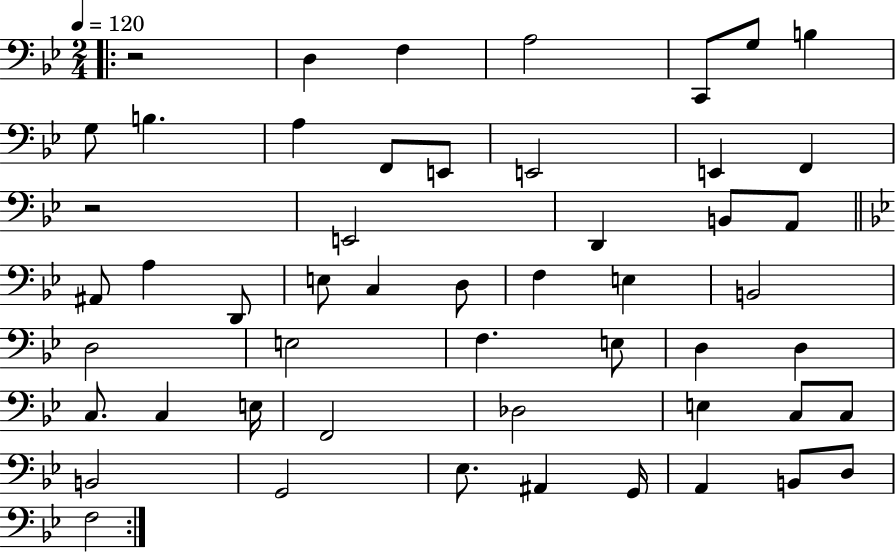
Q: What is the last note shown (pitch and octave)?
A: F3